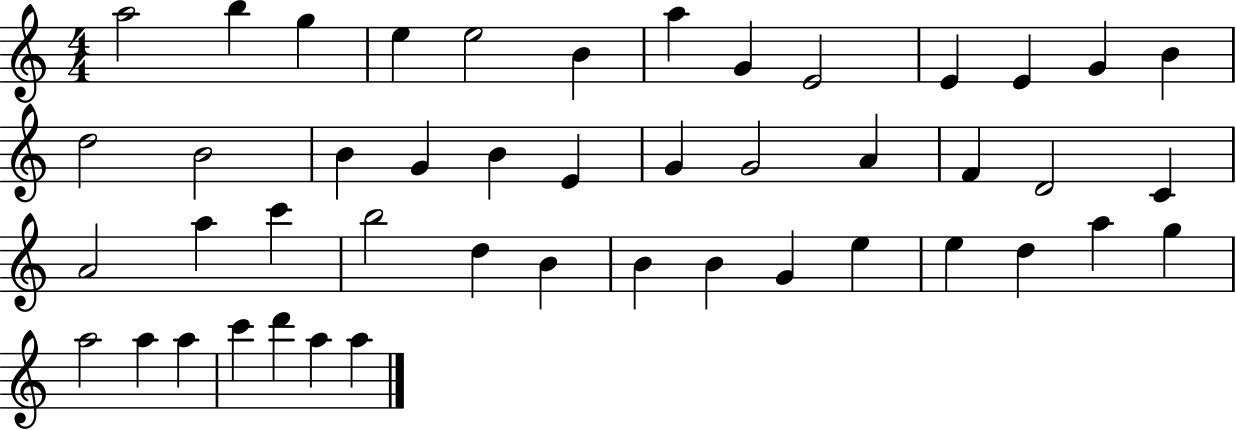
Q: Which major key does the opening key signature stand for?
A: C major